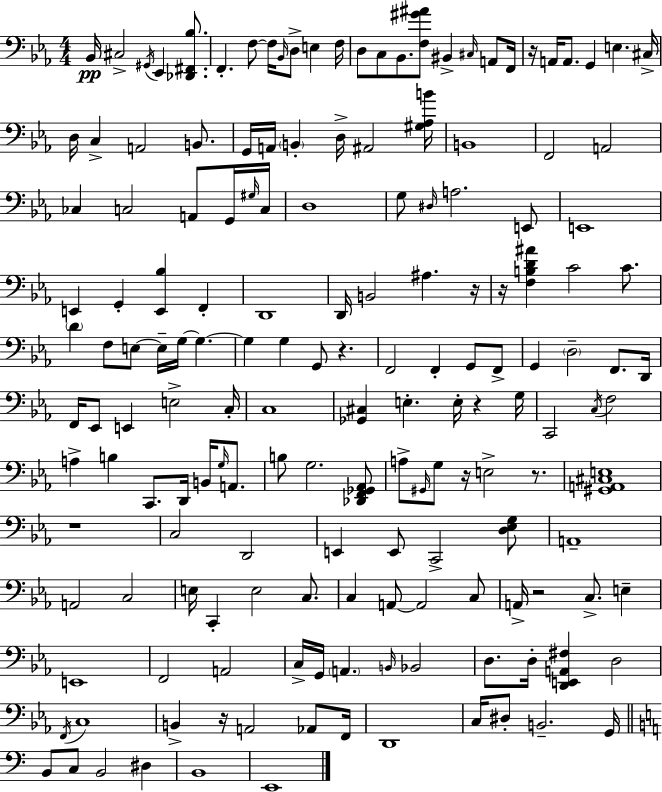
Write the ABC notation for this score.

X:1
T:
M:4/4
L:1/8
K:Eb clef=bass
!pp!B,,/2 !accent!^C,4 {/^G,,/2} E,,2 [_D,,^F,,B,]3/2 | .F,,3 F,- F,/2 {B,,/2} !accent!D, =E,2 F,/2 | D, C, B,,3/2 [F,^G^A] !accent!^B,,2 {^C,/2} =A,, F,,/2 | z/2 =A,,/2 =A,,3/2 G,,2 =E,3 !accent!^C,/2 |
D,/2 !accent!C,2 =A,,4 =B,,3/2 | G,,/2 =A,,/2 .=B,,2 !accent!D,/2 ^A,,4 [^G,_A,=B]/2 | =B,,8 | F,,4 =A,,4 |
_C,2 =C,4 =A,, G,,/2 {^G,/2} =C,/2 | D,8 | G, {^D,/2} =A,6 =E,, | =E,,8 |
=E,,2 .G,,2 [=E,,B,]2 .F,,2 | D,,8 | D,,/2 =B,,4 ^A,3 z/2 | z/2 [F,=B,D^A]2 C4 C3/2 |
D2 F, =E,- !tenuto!=E,/2 G,/2- G,3- | G,2 G,2 G,, z3 | F,,4 .F,,2 G,, !accent!F,, | G,,2 !tenuto!D,4 F,,3/2 D,,/2 |
F,,/2 E,, =E,,2 !accent!=E,4 .C,/2 | C,8 | [_G,,^C,]2 .=E,3 .=E,/2 z2 =G,/2 | C,,4 {/C,/2} F,4 |
!accent!=A,2 =B,2 C,,3/2 D,,/2 =B,,/2 {G,/2} =A,,3/2 | =B, G,6 [_D,,F,,_G,,A,,] | !accent!=A, {^G,,/2} =G, z/2 !accent!=E,4 z3/2 | [^G,,=A,,^C,=E,]8 |
z8 | C,4 D,,4 | =E,,2 =E,, !accent!C,,4 [D,_E,G,] | !tenuto!=A,,8 |
=A,,4 C,4 | =E,/2 .C,,2 =E,4 C,3/2 | C,2 =A,,- =A,,4 C, | !accent!=A,,/2 z4 !accent!C,3/2 !tenuto!=E,2 |
=E,,8 | F,,4 =A,,4 | !accent!C,/2 G,,/2 =A,,3 {=B,,/2} _B,,4 | D,3/2 .D,/2 [D,,=E,,=A,,^F,]2 D,4 |
{/F,,/2} C,8 | !accent!=B,,2 z/2 =A,,4 _A,, F,,/2 | D,,8 | C,/2 .^D, !tenuto!=B,,6 G,,/2 ||
K:C clef=bass
B,, C, B,,4 ^D,2 | B,,8 | E,,8 |]